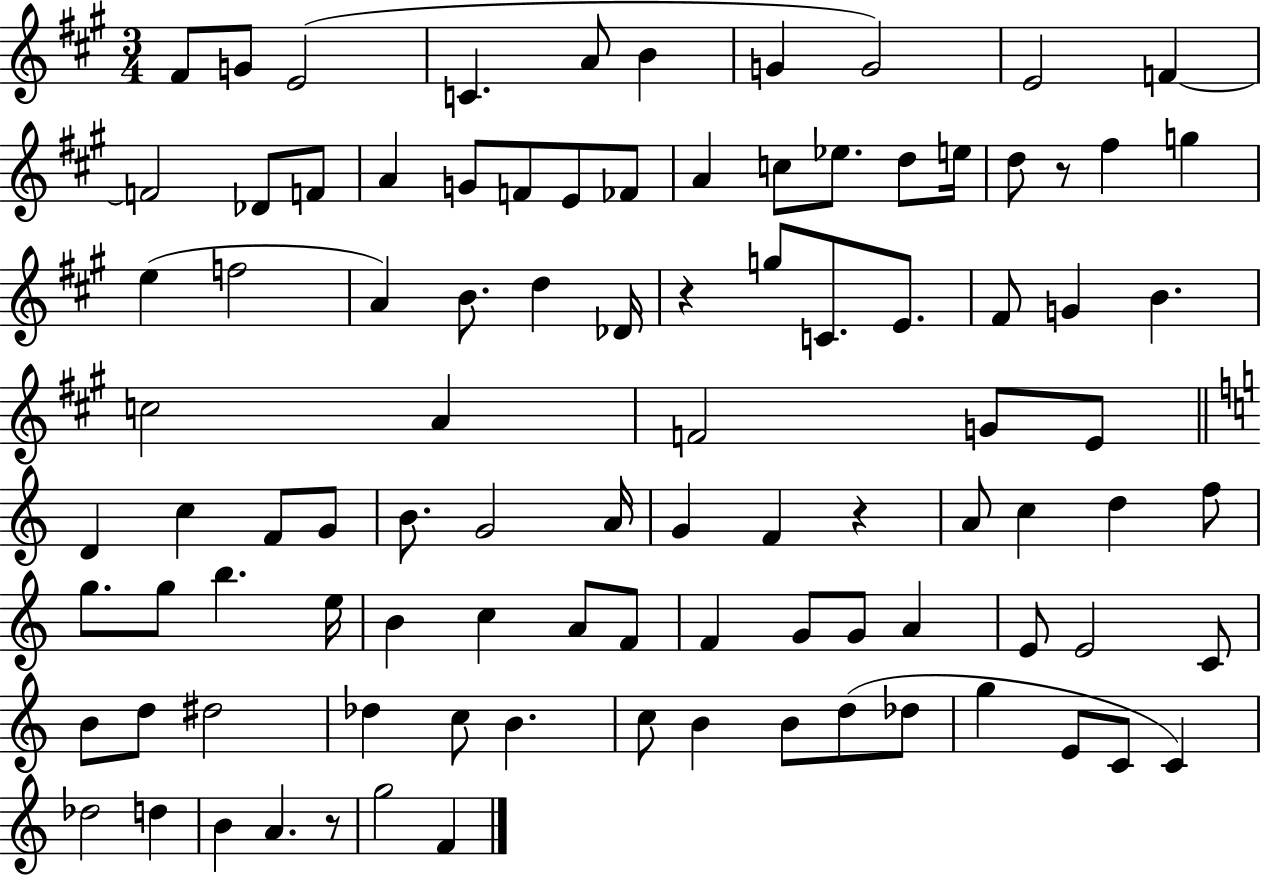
F#4/e G4/e E4/h C4/q. A4/e B4/q G4/q G4/h E4/h F4/q F4/h Db4/e F4/e A4/q G4/e F4/e E4/e Fb4/e A4/q C5/e Eb5/e. D5/e E5/s D5/e R/e F#5/q G5/q E5/q F5/h A4/q B4/e. D5/q Db4/s R/q G5/e C4/e. E4/e. F#4/e G4/q B4/q. C5/h A4/q F4/h G4/e E4/e D4/q C5/q F4/e G4/e B4/e. G4/h A4/s G4/q F4/q R/q A4/e C5/q D5/q F5/e G5/e. G5/e B5/q. E5/s B4/q C5/q A4/e F4/e F4/q G4/e G4/e A4/q E4/e E4/h C4/e B4/e D5/e D#5/h Db5/q C5/e B4/q. C5/e B4/q B4/e D5/e Db5/e G5/q E4/e C4/e C4/q Db5/h D5/q B4/q A4/q. R/e G5/h F4/q